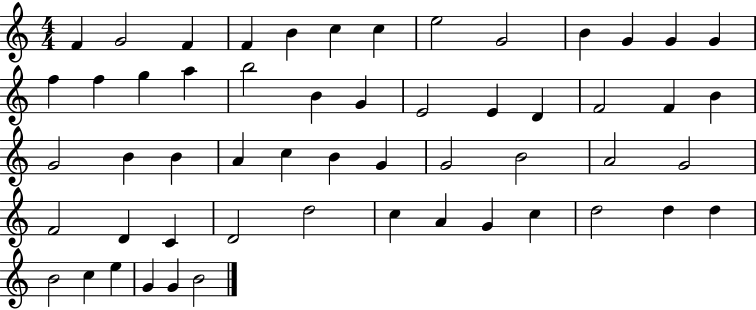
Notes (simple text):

F4/q G4/h F4/q F4/q B4/q C5/q C5/q E5/h G4/h B4/q G4/q G4/q G4/q F5/q F5/q G5/q A5/q B5/h B4/q G4/q E4/h E4/q D4/q F4/h F4/q B4/q G4/h B4/q B4/q A4/q C5/q B4/q G4/q G4/h B4/h A4/h G4/h F4/h D4/q C4/q D4/h D5/h C5/q A4/q G4/q C5/q D5/h D5/q D5/q B4/h C5/q E5/q G4/q G4/q B4/h